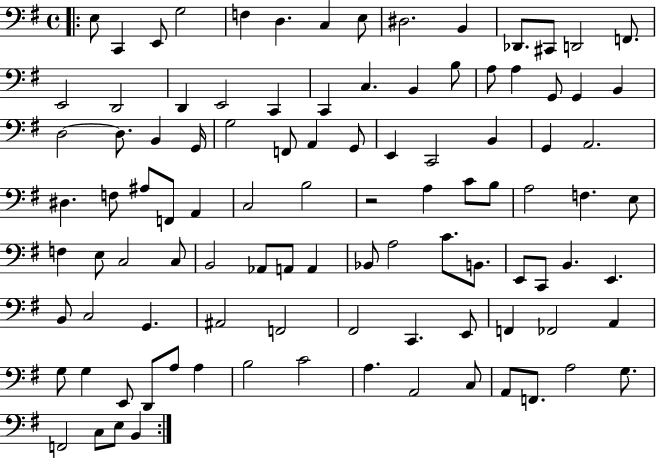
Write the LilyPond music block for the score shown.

{
  \clef bass
  \time 4/4
  \defaultTimeSignature
  \key g \major
  \repeat volta 2 { \bar ".|:" e8 c,4 e,8 g2 | f4 d4. c4 e8 | dis2. b,4 | des,8. cis,8 d,2 f,8. | \break e,2 d,2 | d,4 e,2 c,4 | c,4 c4. b,4 b8 | a8 a4 g,8 g,4 b,4 | \break d2~ d8. b,4 g,16 | g2 f,8 a,4 g,8 | e,4 c,2 b,4 | g,4 a,2. | \break dis4. f8 ais8 f,8 a,4 | c2 b2 | r2 a4 c'8 b8 | a2 f4. e8 | \break f4 e8 c2 c8 | b,2 aes,8 a,8 a,4 | bes,8 a2 c'8. b,8. | e,8 c,8 b,4. e,4. | \break b,8 c2 g,4. | ais,2 f,2 | fis,2 c,4. e,8 | f,4 fes,2 a,4 | \break g8 g4 e,8 d,8 a8 a4 | b2 c'2 | a4. a,2 c8 | a,8 f,8. a2 g8. | \break f,2 c8 e8 b,4 | }
}